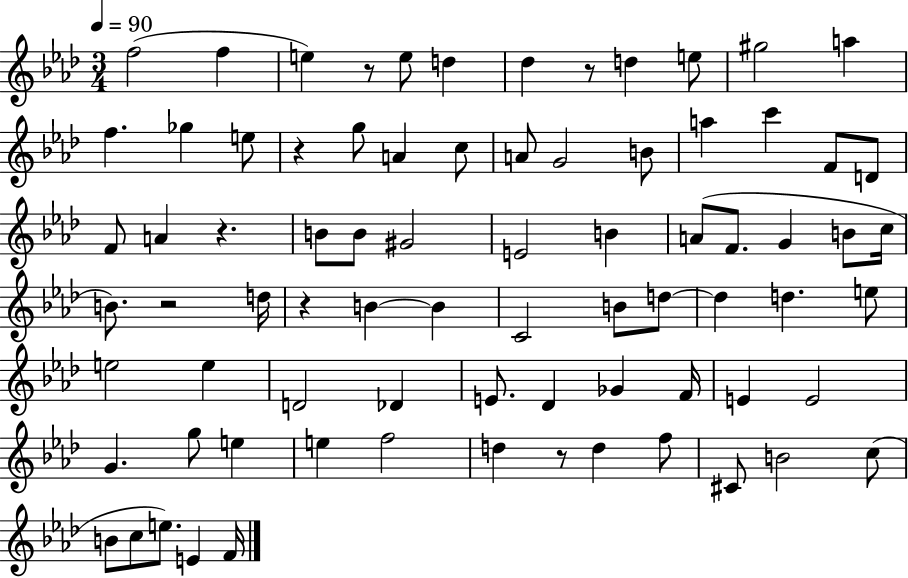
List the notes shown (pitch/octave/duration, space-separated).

F5/h F5/q E5/q R/e E5/e D5/q Db5/q R/e D5/q E5/e G#5/h A5/q F5/q. Gb5/q E5/e R/q G5/e A4/q C5/e A4/e G4/h B4/e A5/q C6/q F4/e D4/e F4/e A4/q R/q. B4/e B4/e G#4/h E4/h B4/q A4/e F4/e. G4/q B4/e C5/s B4/e. R/h D5/s R/q B4/q B4/q C4/h B4/e D5/e D5/q D5/q. E5/e E5/h E5/q D4/h Db4/q E4/e. Db4/q Gb4/q F4/s E4/q E4/h G4/q. G5/e E5/q E5/q F5/h D5/q R/e D5/q F5/e C#4/e B4/h C5/e B4/e C5/e E5/e. E4/q F4/s